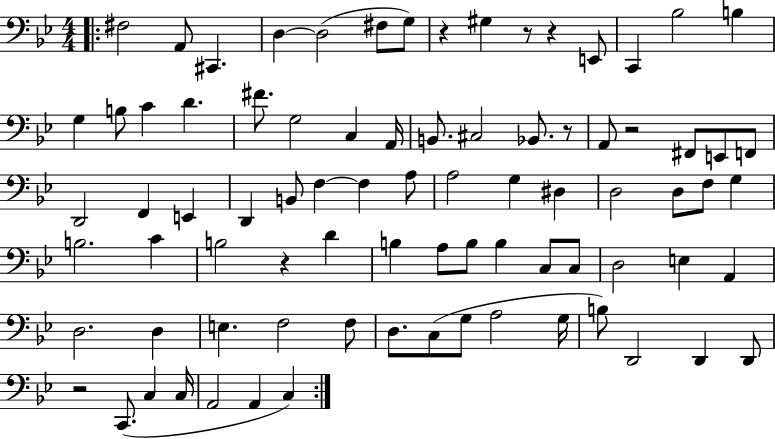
{
  \clef bass
  \numericTimeSignature
  \time 4/4
  \key bes \major
  \repeat volta 2 { \bar ".|:" fis2 a,8 cis,4. | d4~ d2( fis8 g8) | r4 gis4 r8 r4 e,8 | c,4 bes2 b4 | \break g4 b8 c'4 d'4. | fis'8. g2 c4 a,16 | b,8. cis2 bes,8. r8 | a,8 r2 fis,8 e,8 f,8 | \break d,2 f,4 e,4 | d,4 b,8 f4~ f4 a8 | a2 g4 dis4 | d2 d8 f8 g4 | \break b2. c'4 | b2 r4 d'4 | b4 a8 b8 b4 c8 c8 | d2 e4 a,4 | \break d2. d4 | e4. f2 f8 | d8. c8( g8 a2 g16 | b8) d,2 d,4 d,8 | \break r2 c,8.( c4 c16 | a,2 a,4 c4) | }
}